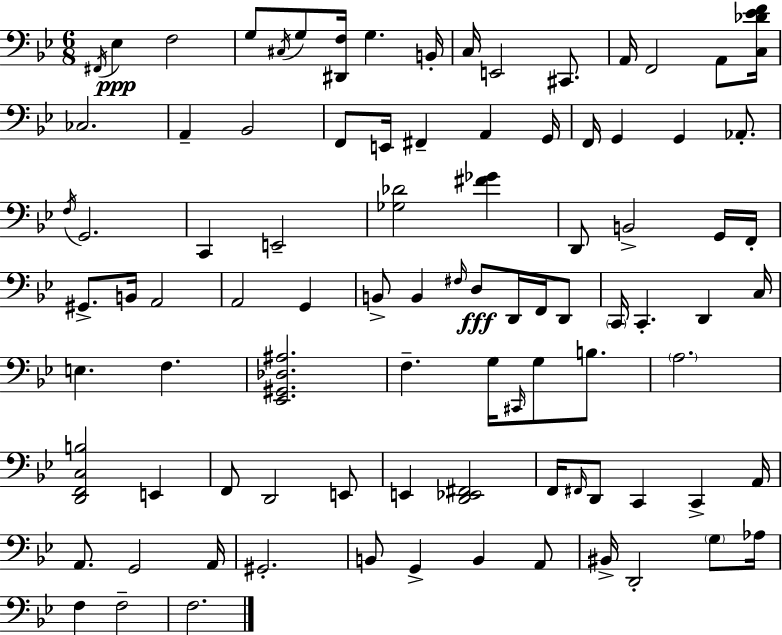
{F#2/s} Eb3/q F3/h G3/e {C#3/s} G3/e [D#2,F3]/s G3/q. B2/s C3/s E2/h C#2/e. A2/s F2/h A2/e [C3,Db4,Eb4,F4]/s Cb3/h. A2/q Bb2/h F2/e E2/s F#2/q A2/q G2/s F2/s G2/q G2/q Ab2/e. {F3/s} G2/h. C2/q E2/h [Gb3,Db4]/h [F#4,Gb4]/q D2/e B2/h G2/s F2/s G#2/e. B2/s A2/h A2/h G2/q B2/e B2/q {F#3/s} D3/e D2/s F2/s D2/e C2/s C2/q. D2/q C3/s E3/q. F3/q. [Eb2,G#2,Db3,A#3]/h. F3/q. G3/s {C#2/s} G3/e B3/e. A3/h. [D2,F2,C3,B3]/h E2/q F2/e D2/h E2/e E2/q [D2,Eb2,F#2]/h F2/s {F#2/s} D2/e C2/q C2/q A2/s A2/e. G2/h A2/s G#2/h. B2/e G2/q B2/q A2/e B#2/s D2/h G3/e Ab3/s F3/q F3/h F3/h.